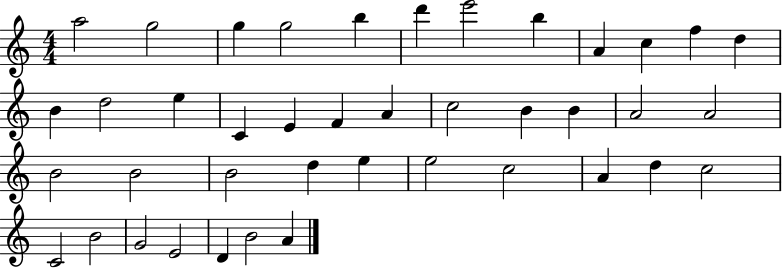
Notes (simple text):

A5/h G5/h G5/q G5/h B5/q D6/q E6/h B5/q A4/q C5/q F5/q D5/q B4/q D5/h E5/q C4/q E4/q F4/q A4/q C5/h B4/q B4/q A4/h A4/h B4/h B4/h B4/h D5/q E5/q E5/h C5/h A4/q D5/q C5/h C4/h B4/h G4/h E4/h D4/q B4/h A4/q